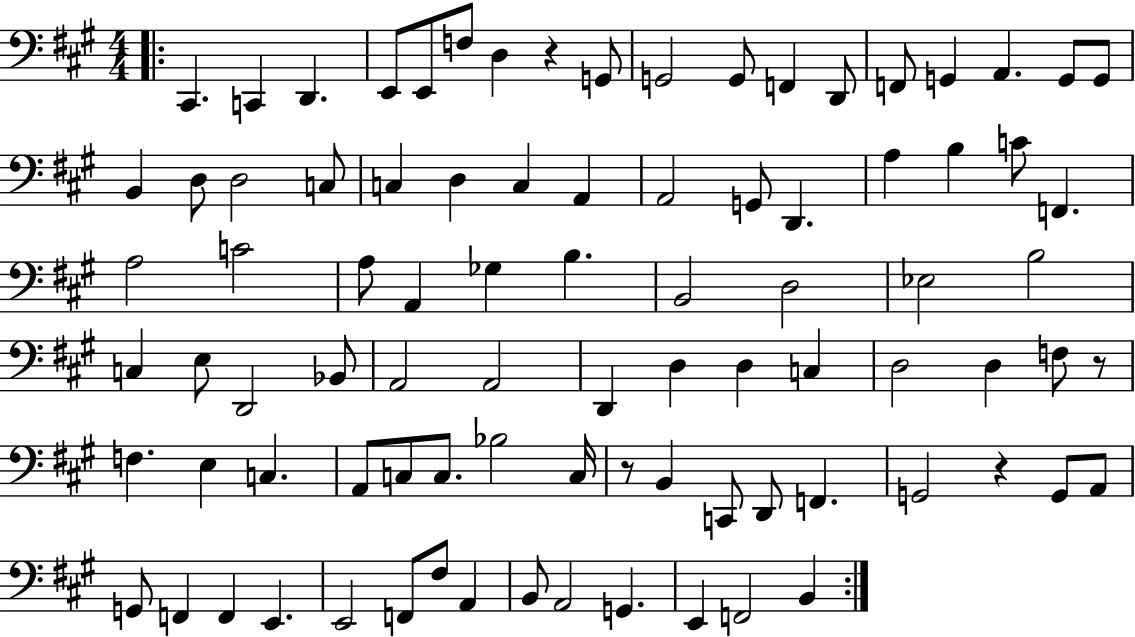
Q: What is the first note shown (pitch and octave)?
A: C#2